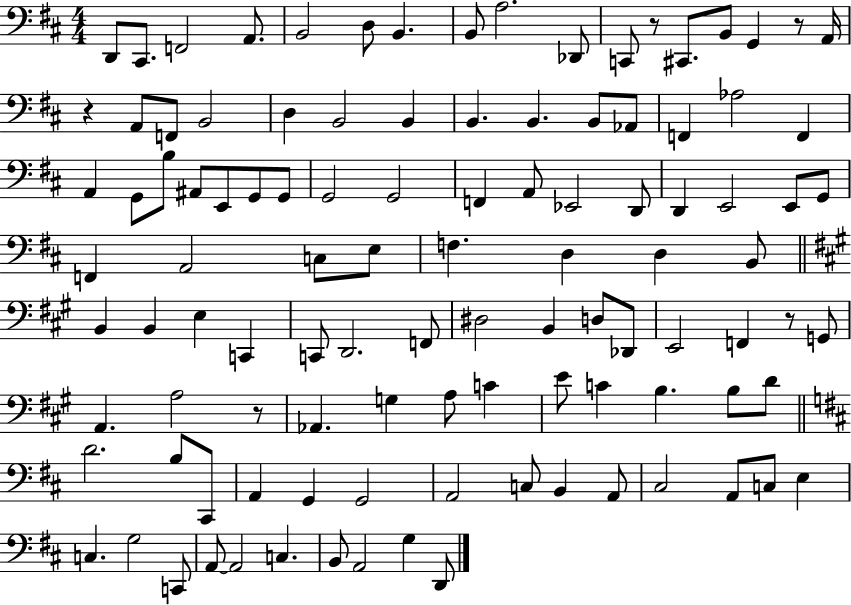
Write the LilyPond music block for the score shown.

{
  \clef bass
  \numericTimeSignature
  \time 4/4
  \key d \major
  d,8 cis,8. f,2 a,8. | b,2 d8 b,4. | b,8 a2. des,8 | c,8 r8 cis,8. b,8 g,4 r8 a,16 | \break r4 a,8 f,8 b,2 | d4 b,2 b,4 | b,4. b,4. b,8 aes,8 | f,4 aes2 f,4 | \break a,4 g,8 b8 ais,8 e,8 g,8 g,8 | g,2 g,2 | f,4 a,8 ees,2 d,8 | d,4 e,2 e,8 g,8 | \break f,4 a,2 c8 e8 | f4. d4 d4 b,8 | \bar "||" \break \key a \major b,4 b,4 e4 c,4 | c,8 d,2. f,8 | dis2 b,4 d8 des,8 | e,2 f,4 r8 g,8 | \break a,4. a2 r8 | aes,4. g4 a8 c'4 | e'8 c'4 b4. b8 d'8 | \bar "||" \break \key b \minor d'2. b8 cis,8 | a,4 g,4 g,2 | a,2 c8 b,4 a,8 | cis2 a,8 c8 e4 | \break c4. g2 c,8 | a,8~ a,2 c4. | b,8 a,2 g4 d,8 | \bar "|."
}